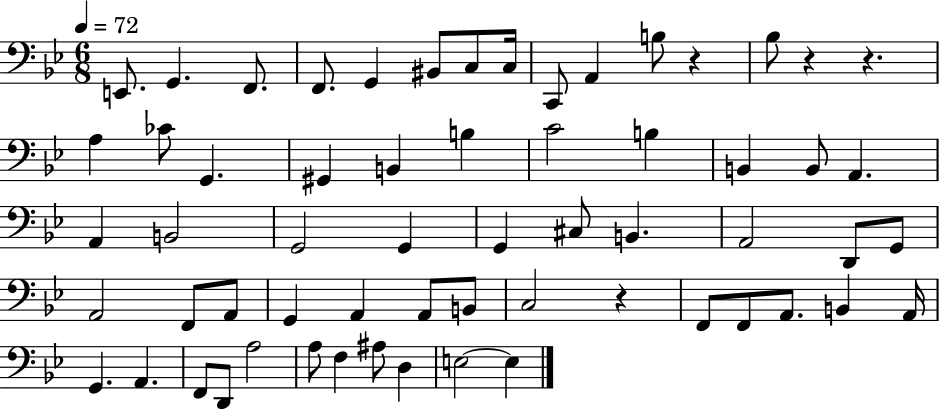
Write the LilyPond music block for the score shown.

{
  \clef bass
  \numericTimeSignature
  \time 6/8
  \key bes \major
  \tempo 4 = 72
  e,8. g,4. f,8. | f,8. g,4 bis,8 c8 c16 | c,8 a,4 b8 r4 | bes8 r4 r4. | \break a4 ces'8 g,4. | gis,4 b,4 b4 | c'2 b4 | b,4 b,8 a,4. | \break a,4 b,2 | g,2 g,4 | g,4 cis8 b,4. | a,2 d,8 g,8 | \break a,2 f,8 a,8 | g,4 a,4 a,8 b,8 | c2 r4 | f,8 f,8 a,8. b,4 a,16 | \break g,4. a,4. | f,8 d,8 a2 | a8 f4 ais8 d4 | e2~ e4 | \break \bar "|."
}